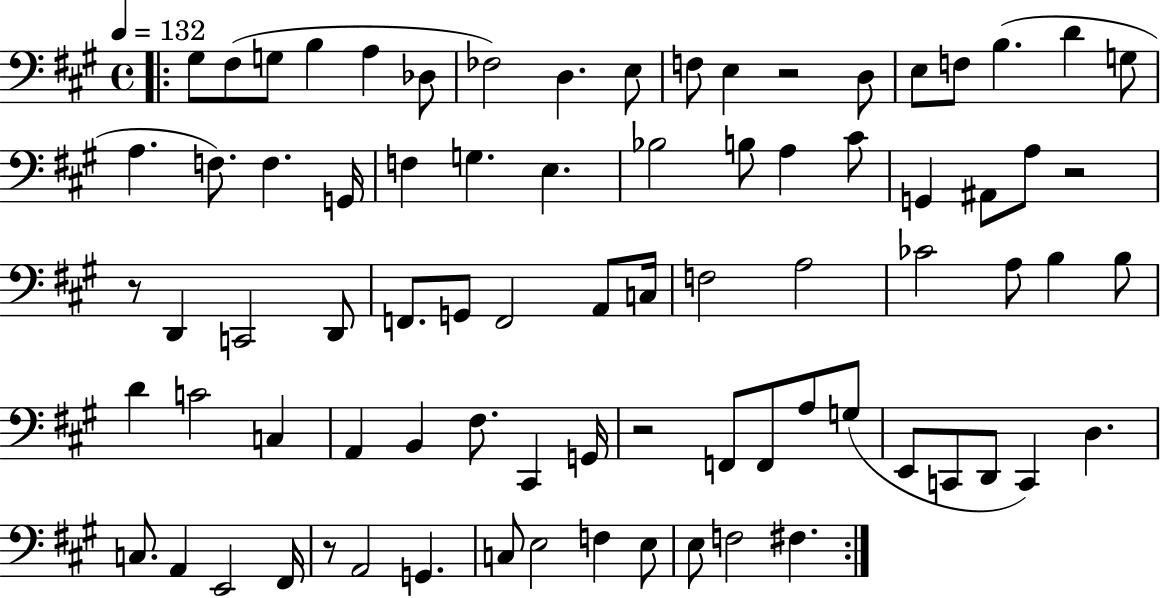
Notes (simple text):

G#3/e F#3/e G3/e B3/q A3/q Db3/e Fb3/h D3/q. E3/e F3/e E3/q R/h D3/e E3/e F3/e B3/q. D4/q G3/e A3/q. F3/e. F3/q. G2/s F3/q G3/q. E3/q. Bb3/h B3/e A3/q C#4/e G2/q A#2/e A3/e R/h R/e D2/q C2/h D2/e F2/e. G2/e F2/h A2/e C3/s F3/h A3/h Cb4/h A3/e B3/q B3/e D4/q C4/h C3/q A2/q B2/q F#3/e. C#2/q G2/s R/h F2/e F2/e A3/e G3/e E2/e C2/e D2/e C2/q D3/q. C3/e. A2/q E2/h F#2/s R/e A2/h G2/q. C3/e E3/h F3/q E3/e E3/e F3/h F#3/q.